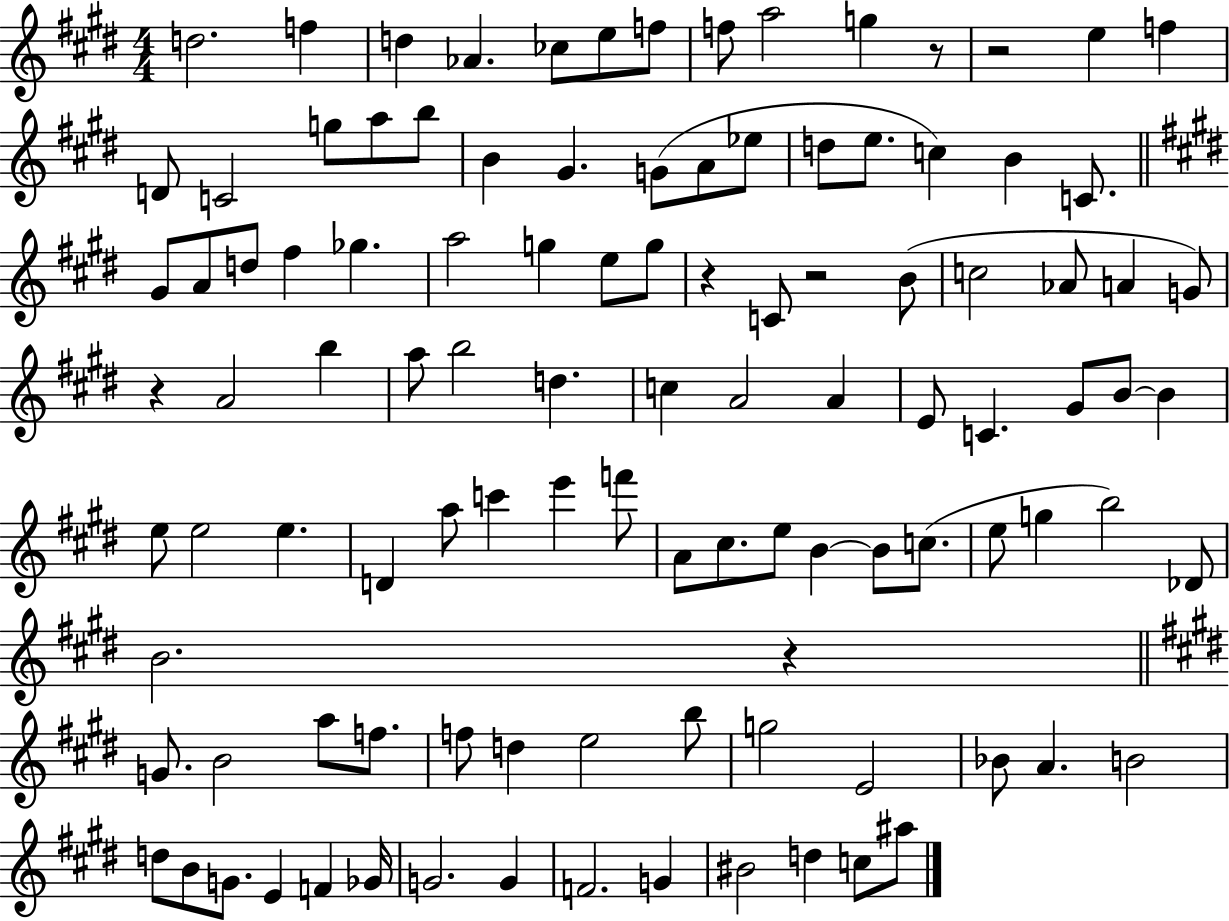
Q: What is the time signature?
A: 4/4